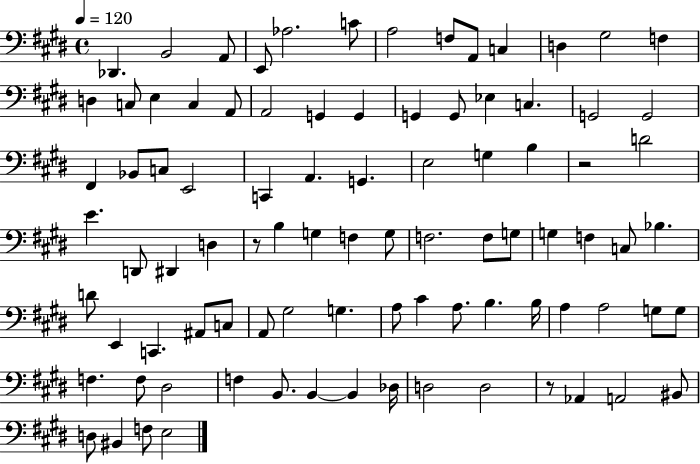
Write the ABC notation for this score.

X:1
T:
M:C
L:1/8
Q:1/4=120
K:E clef=bass
_D,,3 B,,4 A,, | E,, _A,6 =C | A,4 =F, A,, =C,2 | =D,2 G,4 =F,2 |
=D,2 =C, E,2 =C,2 A,, | A,,4 =G,,2 =G,,2 | =G,,2 =G,, _E,2 =C,3 | =G,,4 =G,,4 |
F,,2 _B,, =C, E,,4 | =C,,2 A,,3 =G,,3 | E,4 =G,2 B,2 | z4 =D4 |
E3 =D,, ^D,,2 =D,2 | z B,2 =G,2 =F,2 =G, | =F,6 =F, =G, | =G,2 =F,2 =C, _B,3 |
=D E,,2 =C,,3 ^A,, =C, | A,, G,4 =G,3 | A, C2 A,3/2 B,3 B,/2 | A,2 A,4 =G, =G, |
=F,3 =F, D,4 | =F,2 B,,3/2 B,,2- B,,2 _D,/2 | =D,4 =D,4 | z _A,,2 =A,,4 ^B,, |
=D, ^B,,2 =F, E,4 |]